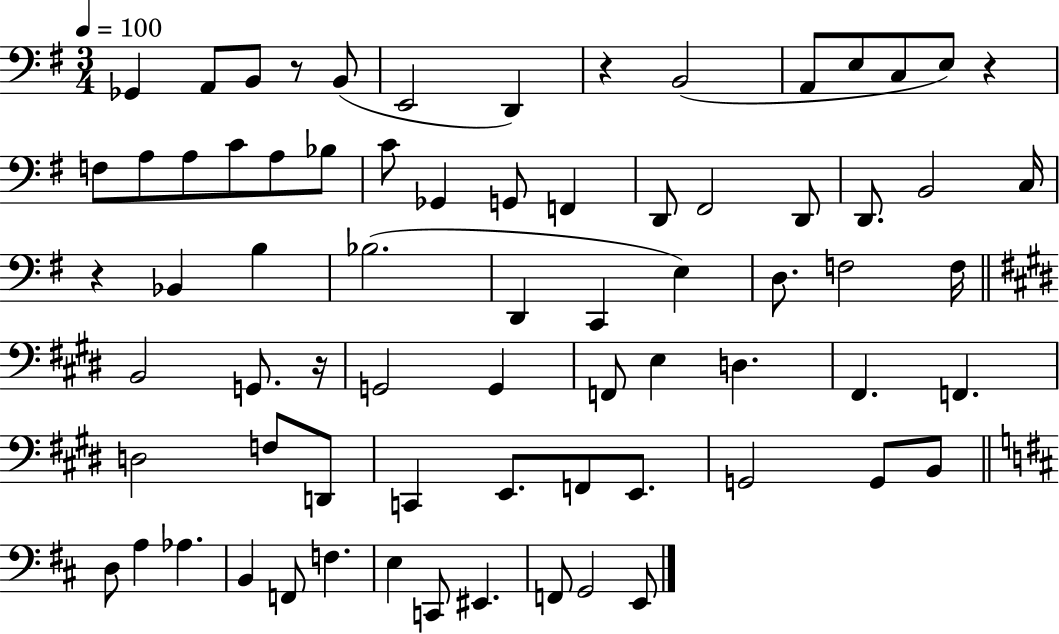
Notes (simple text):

Gb2/q A2/e B2/e R/e B2/e E2/h D2/q R/q B2/h A2/e E3/e C3/e E3/e R/q F3/e A3/e A3/e C4/e A3/e Bb3/e C4/e Gb2/q G2/e F2/q D2/e F#2/h D2/e D2/e. B2/h C3/s R/q Bb2/q B3/q Bb3/h. D2/q C2/q E3/q D3/e. F3/h F3/s B2/h G2/e. R/s G2/h G2/q F2/e E3/q D3/q. F#2/q. F2/q. D3/h F3/e D2/e C2/q E2/e. F2/e E2/e. G2/h G2/e B2/e D3/e A3/q Ab3/q. B2/q F2/e F3/q. E3/q C2/e E#2/q. F2/e G2/h E2/e